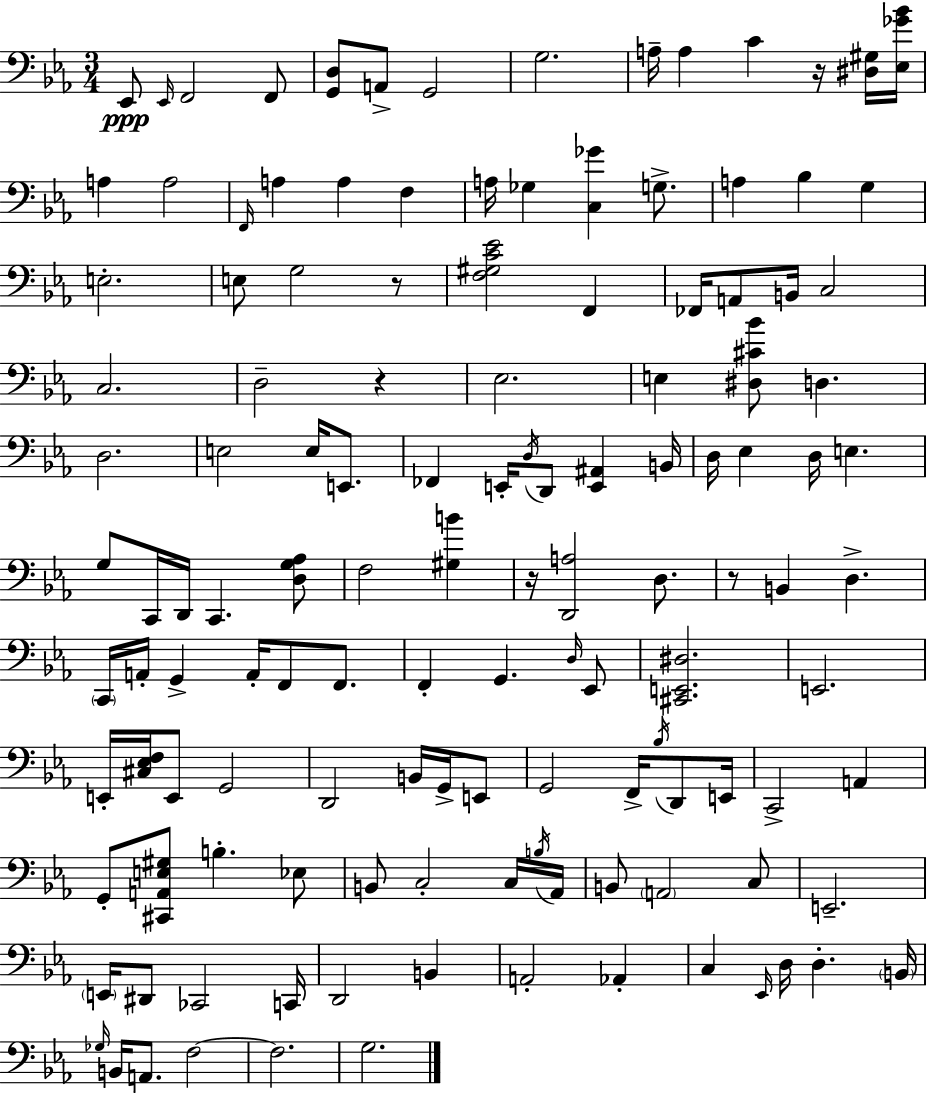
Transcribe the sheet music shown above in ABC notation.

X:1
T:
M:3/4
L:1/8
K:Eb clef=bass
!ppp!E,, {E,,/2} F,,4 F,, | [G,,D,] !accent!=A,, G,,4 | G,6 | !tenuto!=A,/2 =A,2 C2 z/2 [^D,^G,]/2 [E,_GB]/2 |
=A,2 =A,4 | {F,,/2} =A,2 =A,2 F,2 | =A,/2 _G,2 [C,_G]2 !accent!=G,3/2 | =A,2 B,2 G,2 |
.=E,6 | =E, G,4 z | [F,^G,CE]4 F,,2 | _F,,/2 =A,, =B,,/2 C,4 |
C,6 | !tenuto!D,4 z2 | E,6 | =E,2 [^D,^CB] =D,3 |
D,6 | =E,4 =E,/2 =E,,3/2 | _F,,2 .=E,,/2 {/D,/2} D,, [=E,,^A,,]2 =B,,/2 | D,/2 E,2 D,/2 =E,3 |
G, C,,/2 D,,/2 C,,3 [D,G,A,] | F,4 [^G,=B]2 | z/2 [D,,=A,]4 D,3/2 | z =B,,2 !accent!D,3 |
C,,/2 .=A,,/2 !accent!G,,2 .=A,,/2 F,, F,,3/2 | .F,,2 G,,3 {D,/2} E,, | [^C,,=E,,^D,]6 | =E,,6 |
.=E,,/2 [^C,_E,F,]/2 =E,, G,,4 | D,,4 =B,,/2 !accent!G,,/2 =E,, | G,,4 !accent!F,,/2 {/B,/2} D,, =E,,/2 | !accent!C,,4 =A,,2 |
.G,, [^C,,=A,,=E,^G,] .=B,3 _E, | =B,, .C,4 C,/2 {/=B,/2} A,,/2 | =B,, =A,,4 C, | !tenuto!=E,,6 |
=E,,/2 ^D,, _C,,4 =C,,/2 | D,,4 =B,,2 | .=A,,4 ._A,,2 | C,2 {E,,/2} D,/2 .D,3 =B,,/2 |
{_G,/2} =B,,/2 =A,,3/2 F,4- | F,6 | G,6 |]